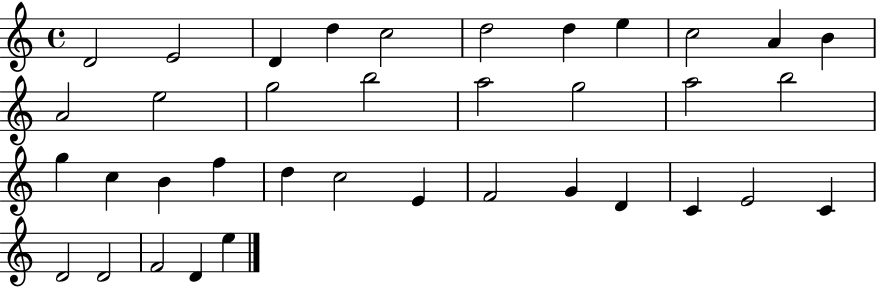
D4/h E4/h D4/q D5/q C5/h D5/h D5/q E5/q C5/h A4/q B4/q A4/h E5/h G5/h B5/h A5/h G5/h A5/h B5/h G5/q C5/q B4/q F5/q D5/q C5/h E4/q F4/h G4/q D4/q C4/q E4/h C4/q D4/h D4/h F4/h D4/q E5/q